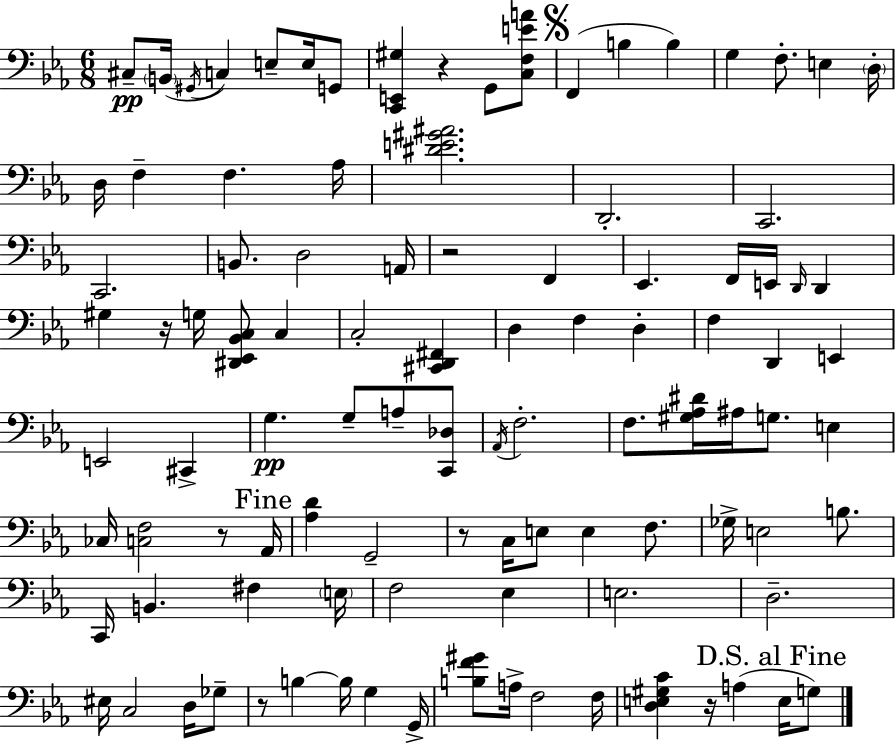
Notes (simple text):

C#3/e B2/s {G#2/s} C3/q E3/e E3/s G2/e [C2,E2,G#3]/q R/q G2/e [C3,F3,E4,A4]/e F2/q B3/q B3/q G3/q F3/e. E3/q D3/s D3/s F3/q F3/q. Ab3/s [D#4,E4,G#4,A#4]/h. D2/h. C2/h. C2/h. B2/e. D3/h A2/s R/h F2/q Eb2/q. F2/s E2/s {D2/s} D2/q G#3/q R/s G3/s [D#2,Eb2,Bb2,C3]/e C3/q C3/h [C#2,D2,F#2]/q D3/q F3/q D3/q F3/q D2/q E2/q E2/h C#2/q G3/q. G3/e A3/e [C2,Db3]/e {Ab2/s} F3/h. F3/e. [G#3,Ab3,D#4]/s A#3/s G3/e. E3/q Cb3/s [C3,F3]/h R/e Ab2/s [Ab3,D4]/q G2/h R/e C3/s E3/e E3/q F3/e. Gb3/s E3/h B3/e. C2/s B2/q. F#3/q E3/s F3/h Eb3/q E3/h. D3/h. E#3/s C3/h D3/s Gb3/e R/e B3/q B3/s G3/q G2/s [B3,F4,G#4]/e A3/s F3/h F3/s [D3,E3,G#3,C4]/q R/s A3/q E3/s G3/e